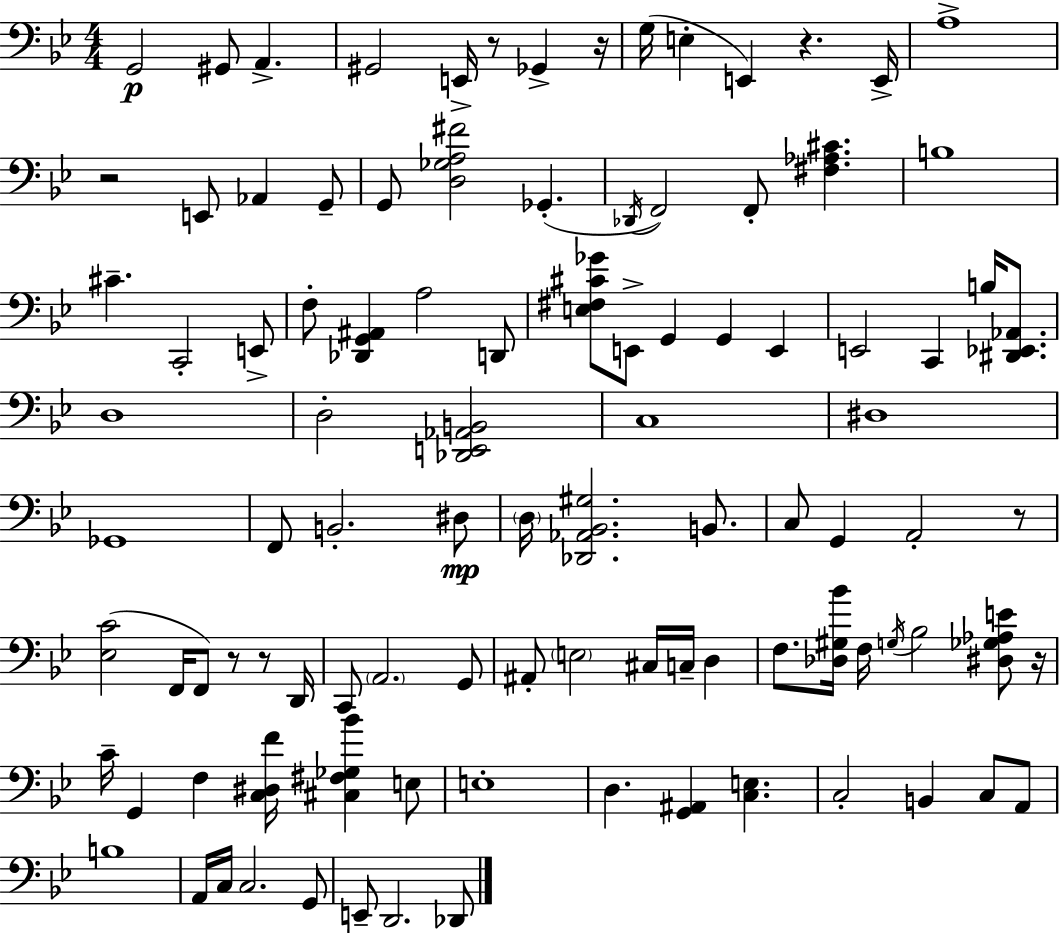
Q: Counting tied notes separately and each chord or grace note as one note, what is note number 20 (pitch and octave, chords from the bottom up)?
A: F2